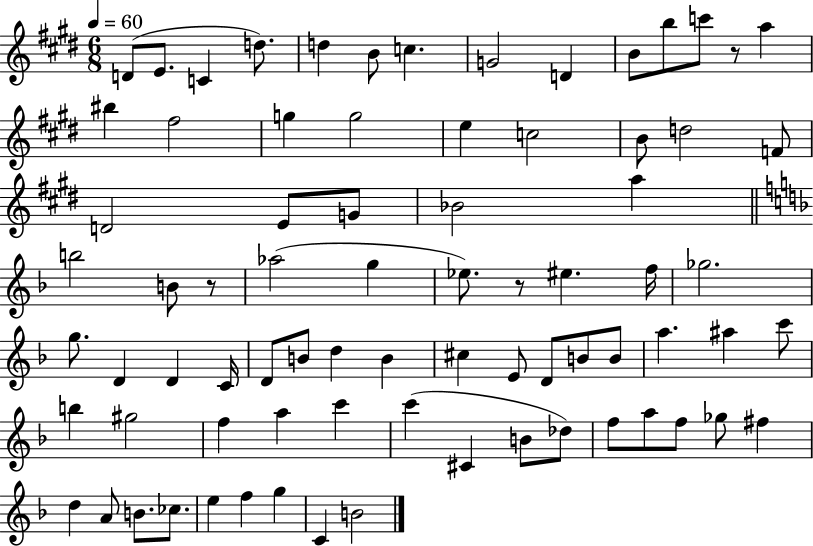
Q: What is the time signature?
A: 6/8